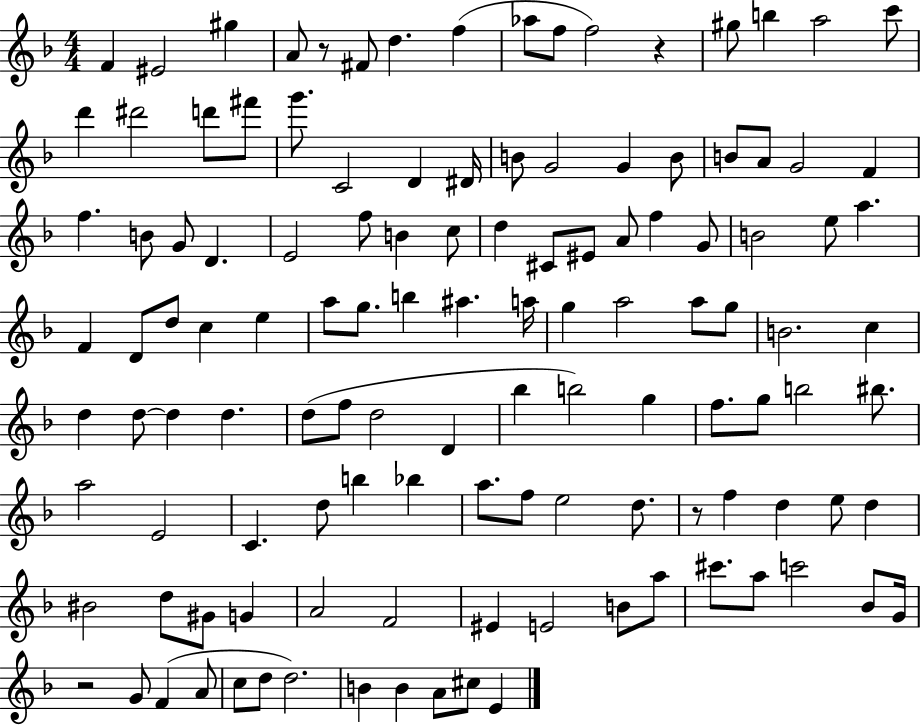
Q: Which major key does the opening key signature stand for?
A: F major